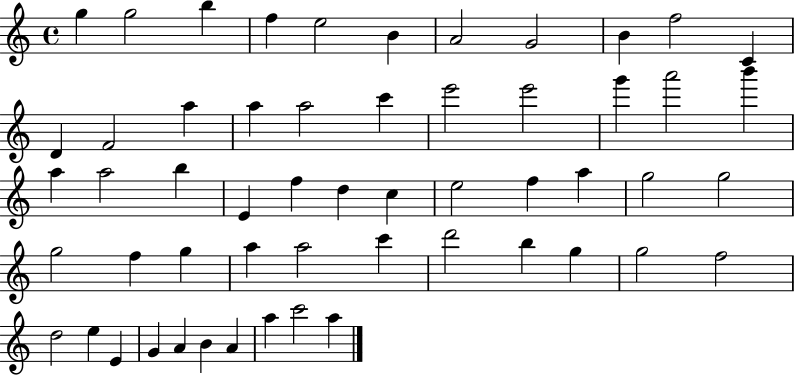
{
  \clef treble
  \time 4/4
  \defaultTimeSignature
  \key c \major
  g''4 g''2 b''4 | f''4 e''2 b'4 | a'2 g'2 | b'4 f''2 c'4 | \break d'4 f'2 a''4 | a''4 a''2 c'''4 | e'''2 e'''2 | g'''4 a'''2 b'''4 | \break a''4 a''2 b''4 | e'4 f''4 d''4 c''4 | e''2 f''4 a''4 | g''2 g''2 | \break g''2 f''4 g''4 | a''4 a''2 c'''4 | d'''2 b''4 g''4 | g''2 f''2 | \break d''2 e''4 e'4 | g'4 a'4 b'4 a'4 | a''4 c'''2 a''4 | \bar "|."
}